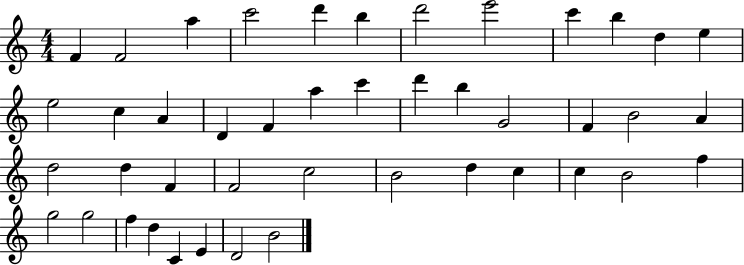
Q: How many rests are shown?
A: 0